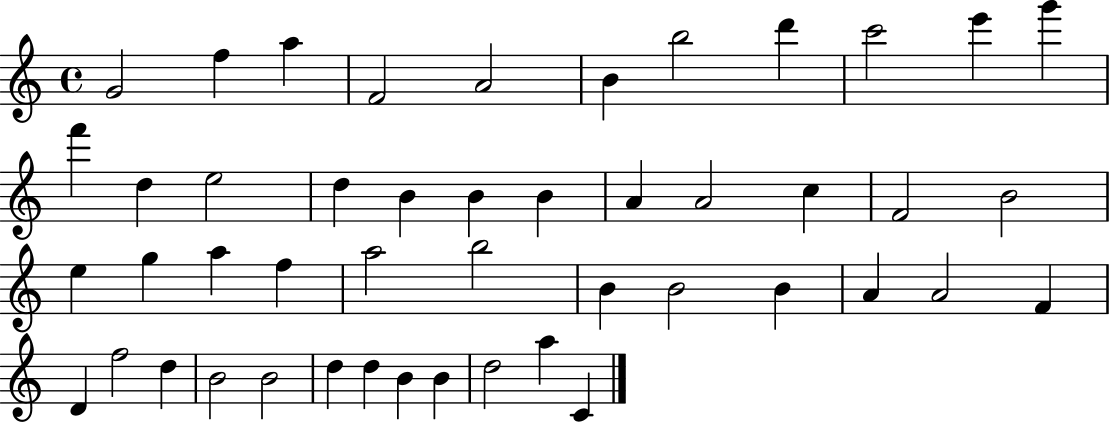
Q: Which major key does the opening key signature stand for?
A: C major